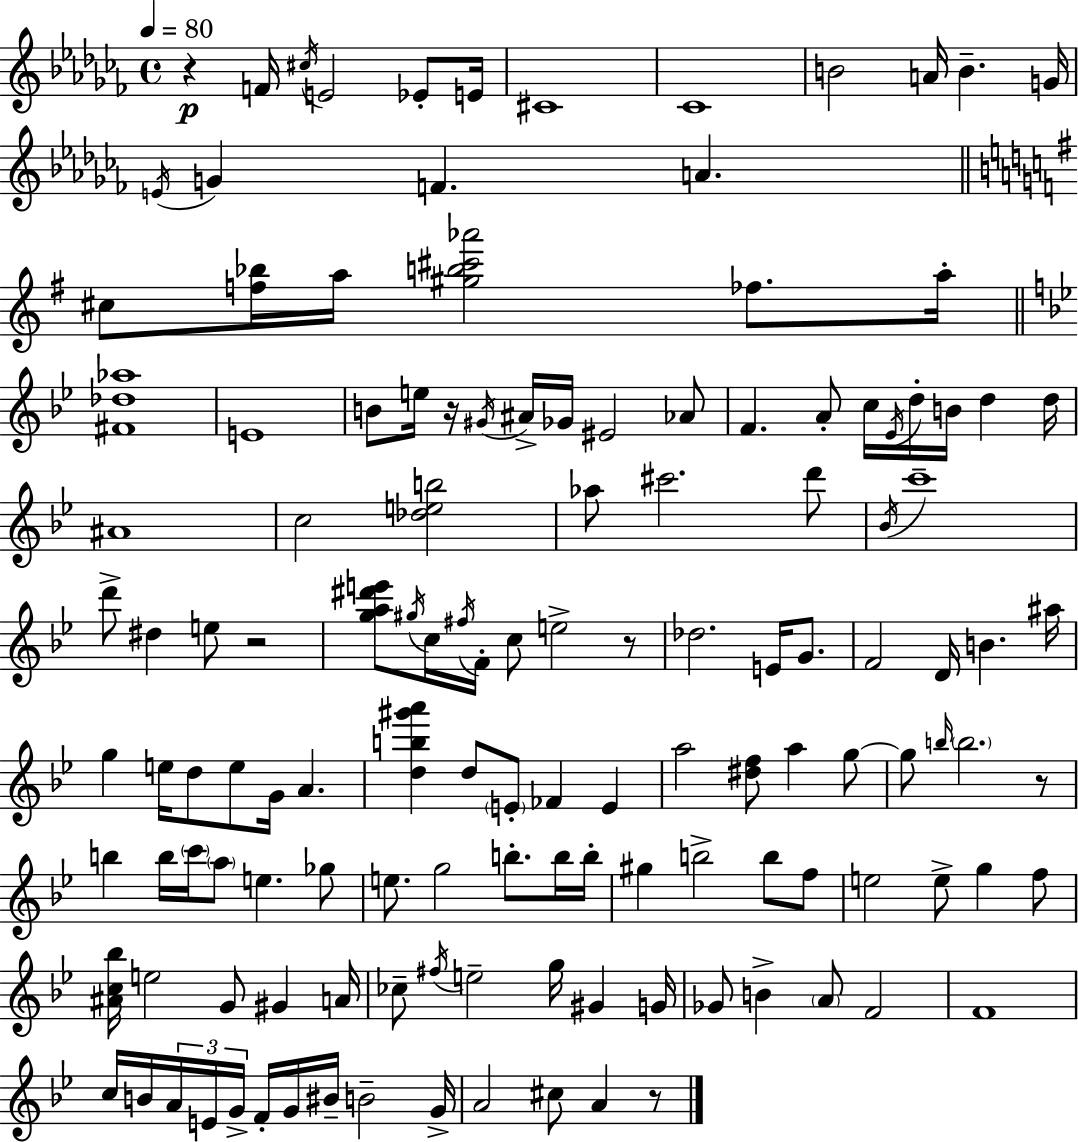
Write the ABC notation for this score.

X:1
T:
M:C
L:1/8
Q:1/4=80
K:Abm
!p!z2 =F/2 {/^c/2} =E4 ._E =E/2 | ^C8 | C8 | =B4 =A/2 !tenuto!=B3 =G/2 |
{/=E/2} =G2 =F3 =A3 ||
K:Em
^c [=f_b]/2 a/2 [^g=b^c'_a']4 _f3/2 .=a/2 ||
K:Gm
[^F_d_a]8 | =E8 | =B =e/2 z/2 {/^G/2} !accent!^A/2 _G/2 ^E4 _A | F3 .A c/2 {/E/2} .d/2 =B/2 d2 d/2 |
^A8 | c4 [_d=e=b]4 | _a ^c'6 d' | {/B/2} !tenuto!c'8 |
!accent!d' ^d2 =e z4 | [ga^d'=e'] {/^g/2} c/2 {/^f/2} .=F/2 c !accent!=e4 z | _d6 =E/2 G3/2 | F4 D/2 =B3 ^a/2 |
g2 =e/2 d =e G/2 A3 | [d=b^g'a']2 d .=E _F2 =E2 | a4 [^df] a2 g- | g {=b/2} =b6 z |
=b2 =b/2 c'/2 a =e3 _g | =e3/2 g4 .=b3/2 =b/2 .=b/2 | ^g2 !accent!=b4 =b f | =e4 !accent!=e g2 f |
[^Acb]/2 =e4 G ^G2 =A/2 | !tenuto!_c {/^f/2} !tenuto!=e4 g/2 ^G2 =G/2 | _G !accent!=B2 A F4 | F8 |
c/2 =B/2 (3A/2 =E/2 !accent!G/2 .F/2 G/2 !tenuto!^B/2 !tenuto!=B4 !accent!G/2 | A4 ^c A2 z |]